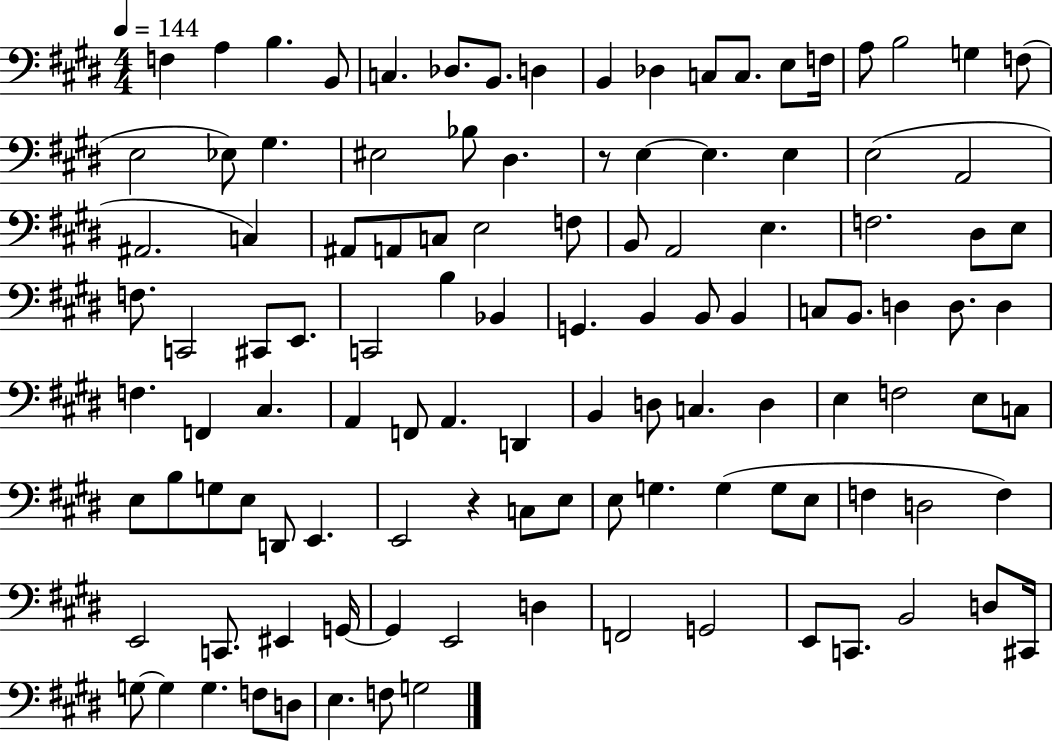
F3/q A3/q B3/q. B2/e C3/q. Db3/e. B2/e. D3/q B2/q Db3/q C3/e C3/e. E3/e F3/s A3/e B3/h G3/q F3/e E3/h Eb3/e G#3/q. E#3/h Bb3/e D#3/q. R/e E3/q E3/q. E3/q E3/h A2/h A#2/h. C3/q A#2/e A2/e C3/e E3/h F3/e B2/e A2/h E3/q. F3/h. D#3/e E3/e F3/e. C2/h C#2/e E2/e. C2/h B3/q Bb2/q G2/q. B2/q B2/e B2/q C3/e B2/e. D3/q D3/e. D3/q F3/q. F2/q C#3/q. A2/q F2/e A2/q. D2/q B2/q D3/e C3/q. D3/q E3/q F3/h E3/e C3/e E3/e B3/e G3/e E3/e D2/e E2/q. E2/h R/q C3/e E3/e E3/e G3/q. G3/q G3/e E3/e F3/q D3/h F3/q E2/h C2/e. E#2/q G2/s G2/q E2/h D3/q F2/h G2/h E2/e C2/e. B2/h D3/e C#2/s G3/e G3/q G3/q. F3/e D3/e E3/q. F3/e G3/h